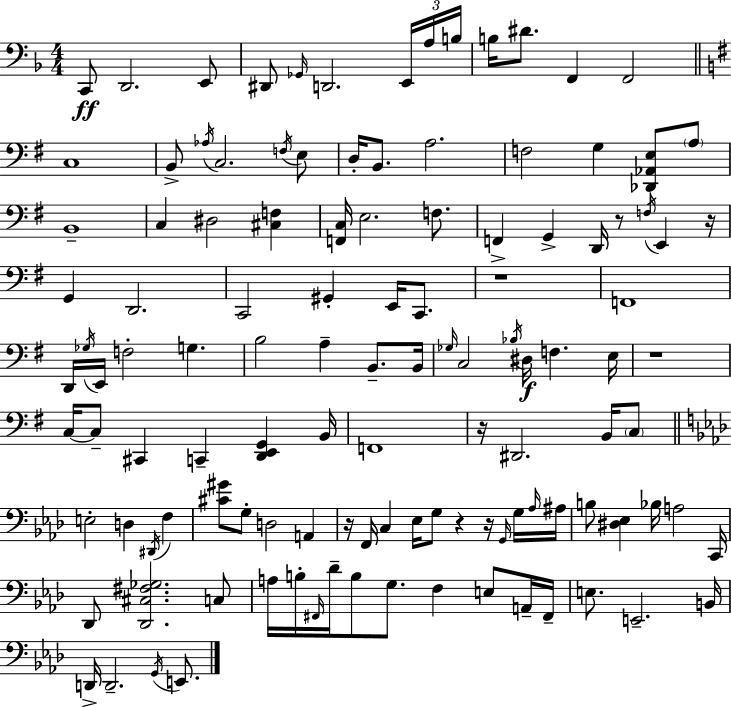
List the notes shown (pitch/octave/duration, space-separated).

C2/e D2/h. E2/e D#2/e {Gb2/s} D2/h. 3(E2/s A3/s B3/s) B3/s D#4/e. F2/q F2/h C3/w B2/e {Ab3/s} C3/h. {F3/s} E3/e D3/s B2/e. A3/h. F3/h G3/q [Db2,Ab2,E3]/e A3/e B2/w C3/q D#3/h [C#3,F3]/q [F2,C3]/s E3/h. F3/e. F2/q G2/q D2/s R/e {F3/s} E2/q R/s G2/q D2/h. C2/h G#2/q E2/s C2/e. R/w F2/w D2/s {Gb3/s} E2/s F3/h G3/q. B3/h A3/q B2/e. B2/s {Gb3/s} C3/h {Bb3/s} D#3/s F3/q. E3/s R/w C3/s C3/e C#2/q C2/q [D2,E2,G2]/q B2/s F2/w R/s D#2/h. B2/s C3/e E3/h D3/q {D#2/s} F3/q [C#4,G#4]/e G3/e D3/h A2/q R/s F2/s C3/q Eb3/s G3/e R/q R/s {G2/s} G3/s {Ab3/s} A#3/s B3/e [D#3,Eb3]/q Bb3/s A3/h C2/s Db2/e [Db2,C#3,F#3,Gb3]/h. C3/e A3/s B3/s {F#2/s} Db4/s B3/e G3/e. F3/q E3/e A2/s F#2/s E3/e. E2/h. B2/s D2/s D2/h. {G2/s} E2/e.